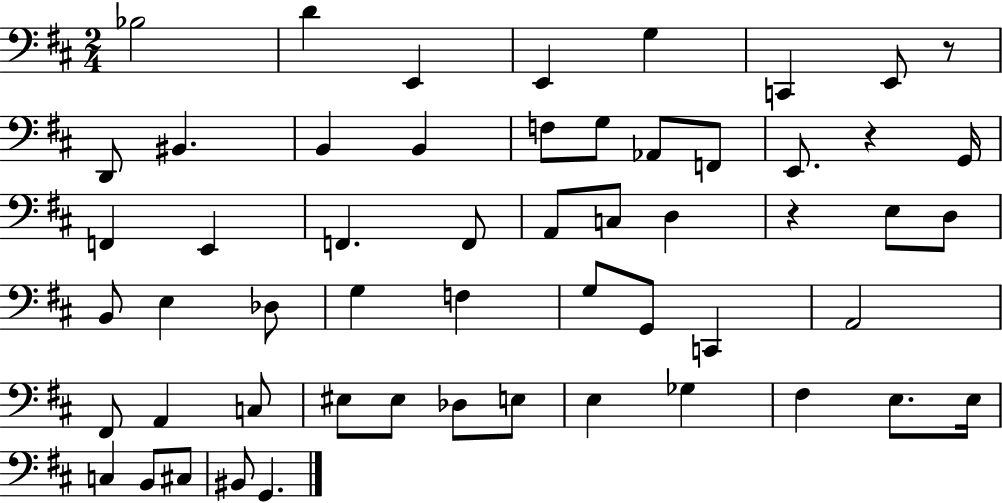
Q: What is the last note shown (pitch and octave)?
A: G2